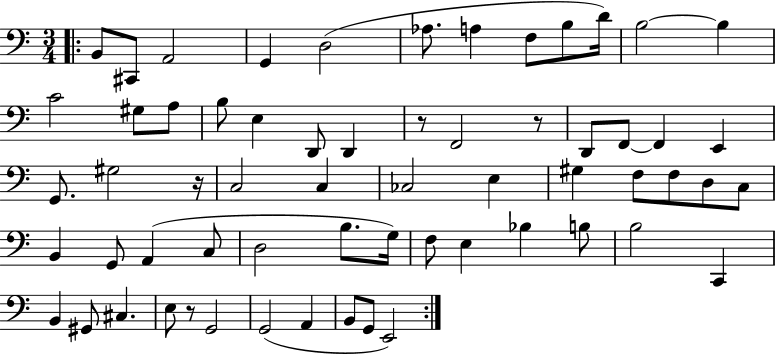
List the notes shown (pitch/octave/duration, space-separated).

B2/e C#2/e A2/h G2/q D3/h Ab3/e. A3/q F3/e B3/e D4/s B3/h B3/q C4/h G#3/e A3/e B3/e E3/q D2/e D2/q R/e F2/h R/e D2/e F2/e F2/q E2/q G2/e. G#3/h R/s C3/h C3/q Cb3/h E3/q G#3/q F3/e F3/e D3/e C3/e B2/q G2/e A2/q C3/e D3/h B3/e. G3/s F3/e E3/q Bb3/q B3/e B3/h C2/q B2/q G#2/e C#3/q. E3/e R/e G2/h G2/h A2/q B2/e G2/e E2/h